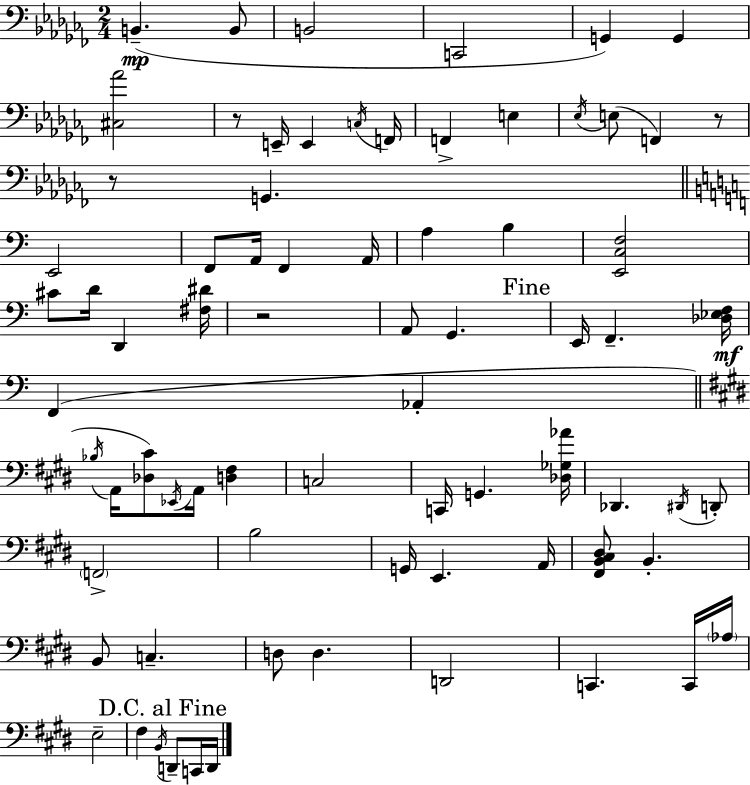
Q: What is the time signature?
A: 2/4